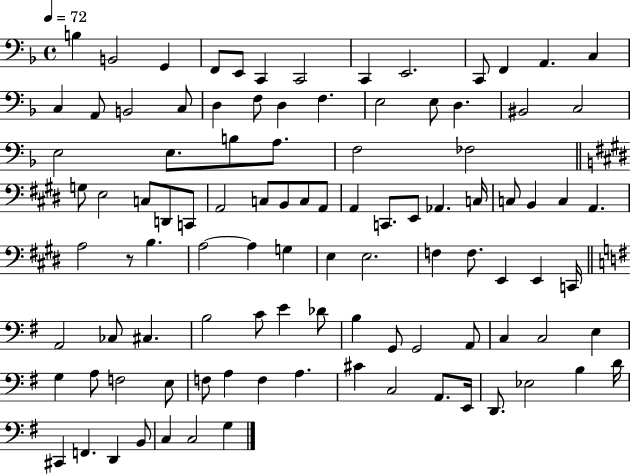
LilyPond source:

{
  \clef bass
  \time 4/4
  \defaultTimeSignature
  \key f \major
  \tempo 4 = 72
  b4 b,2 g,4 | f,8 e,8 c,4 c,2 | c,4 e,2. | c,8 f,4 a,4. c4 | \break c4 a,8 b,2 c8 | d4 f8 d4 f4. | e2 e8 d4. | bis,2 c2 | \break e2 e8. b8 a8. | f2 fes2 | \bar "||" \break \key e \major g8 e2 c8 d,8 c,8 | a,2 c8 b,8 c8 a,8 | a,4 c,8. e,8 aes,4. c16 | c8 b,4 c4 a,4. | \break a2 r8 b4. | a2~ a4 g4 | e4 e2. | f4 f8. e,4 e,4 c,16 | \break \bar "||" \break \key e \minor a,2 ces8 cis4. | b2 c'8 e'4 des'8 | b4 g,8 g,2 a,8 | c4 c2 e4 | \break g4 a8 f2 e8 | f8 a4 f4 a4. | cis'4 c2 a,8. e,16 | d,8. ees2 b4 d'16 | \break cis,4 f,4. d,4 b,8 | c4 c2 g4 | \bar "|."
}